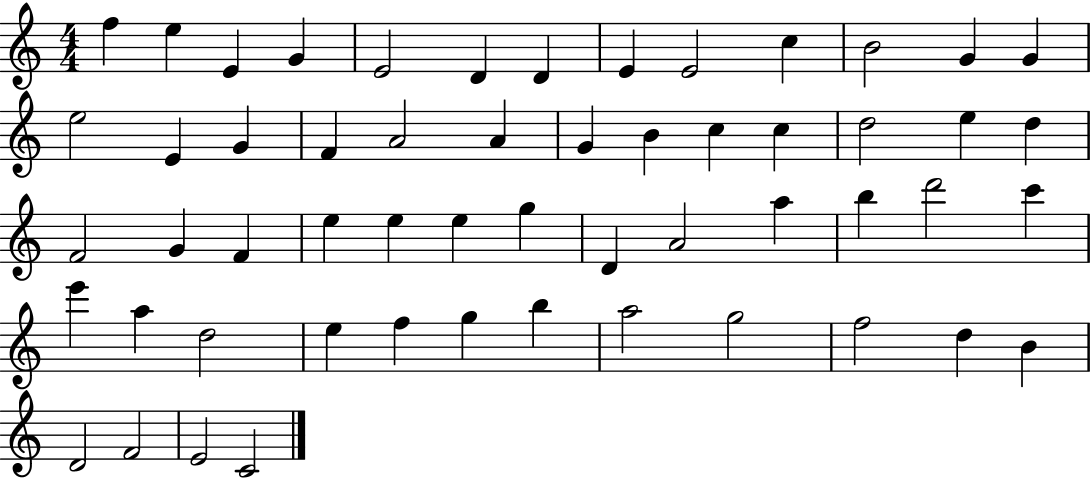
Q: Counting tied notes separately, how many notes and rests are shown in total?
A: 55